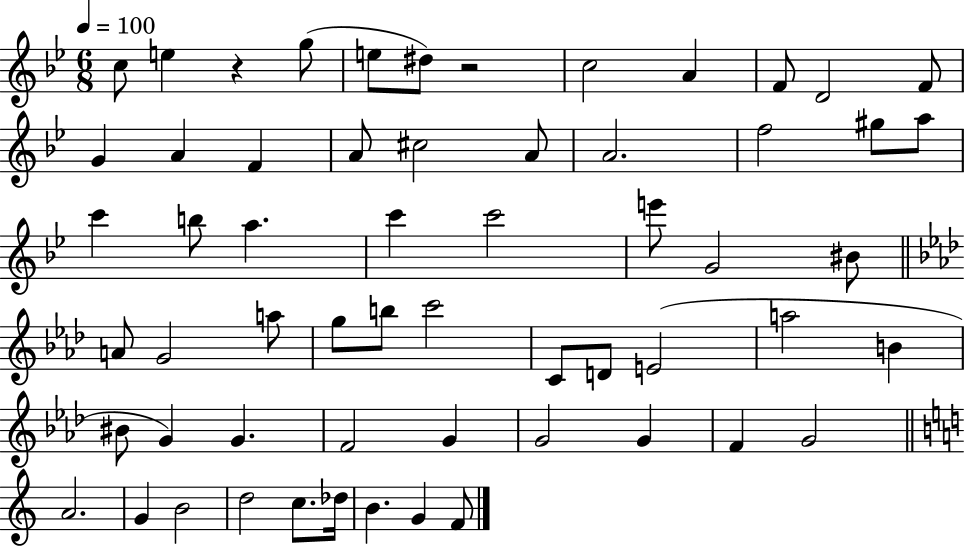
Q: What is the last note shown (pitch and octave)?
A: F4